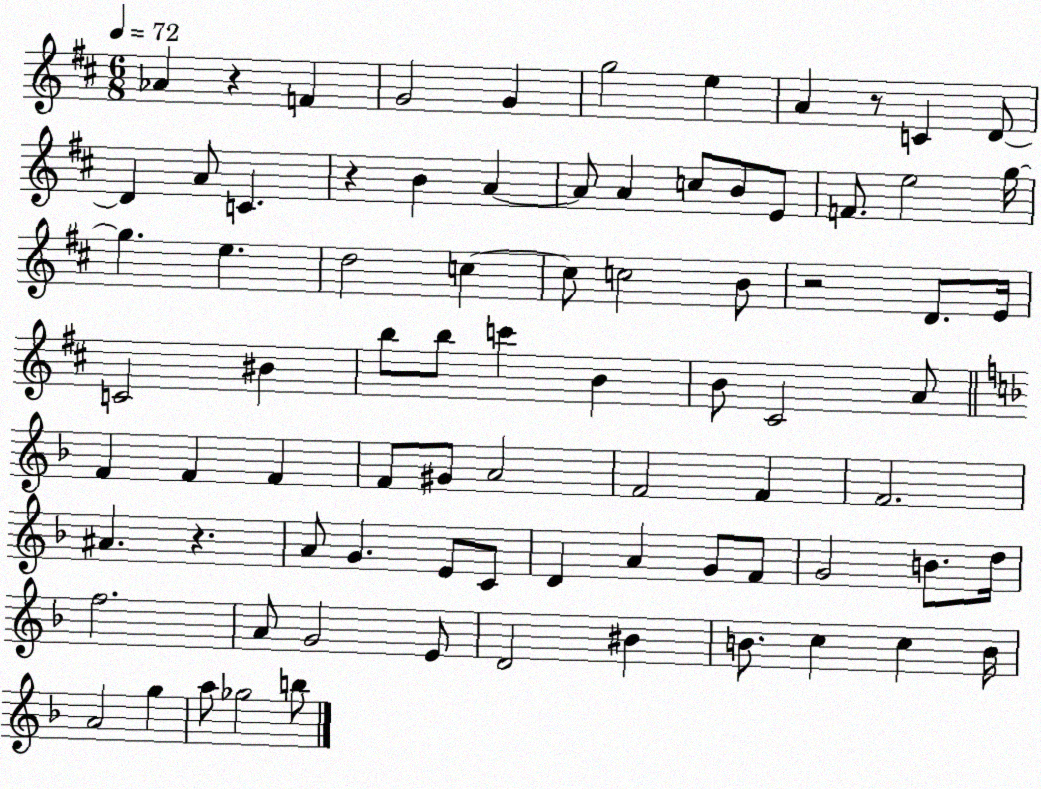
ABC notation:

X:1
T:
M:6/8
L:1/8
Q:1/4=72
K:D
_A2 z2 =F2 | G4 G2 | g4 e2 | A2 z =C2 D- |
D2 A =C3 | z2 B2 A2- | A A2 =c B E | =F3/2 e4 g/2- |
g3 e3 | d4 =c2- | =c =c4 B | z4 D3/2 E/2 |
=C4 ^B2 | b b =c'2 B2 | B C4 A ||
K:F
F2 F2 F2 | F ^G A4 | F4 F2 | F6 |
^A3 z3 | A G3 E C | D2 A2 G F | G4 =B3/2 d/2 |
f6 | A G4 E | D4 ^B2 | =B3/2 c2 c2 =B/2 |
A4 g2 | a _g4 =b |]